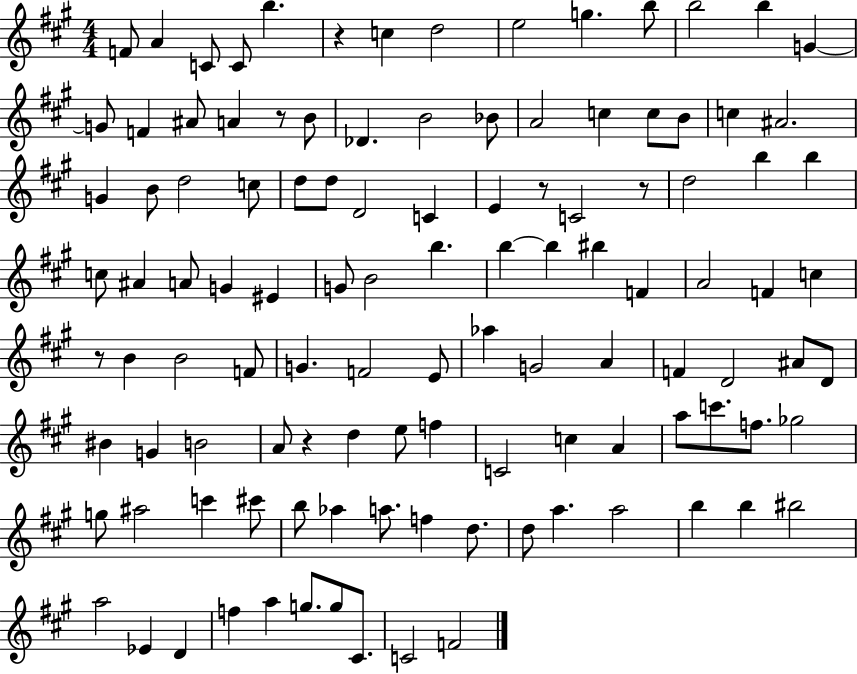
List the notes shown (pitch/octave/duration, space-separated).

F4/e A4/q C4/e C4/e B5/q. R/q C5/q D5/h E5/h G5/q. B5/e B5/h B5/q G4/q G4/e F4/q A#4/e A4/q R/e B4/e Db4/q. B4/h Bb4/e A4/h C5/q C5/e B4/e C5/q A#4/h. G4/q B4/e D5/h C5/e D5/e D5/e D4/h C4/q E4/q R/e C4/h R/e D5/h B5/q B5/q C5/e A#4/q A4/e G4/q E#4/q G4/e B4/h B5/q. B5/q B5/q B#5/q F4/q A4/h F4/q C5/q R/e B4/q B4/h F4/e G4/q. F4/h E4/e Ab5/q G4/h A4/q F4/q D4/h A#4/e D4/e B#4/q G4/q B4/h A4/e R/q D5/q E5/e F5/q C4/h C5/q A4/q A5/e C6/e. F5/e. Gb5/h G5/e A#5/h C6/q C#6/e B5/e Ab5/q A5/e. F5/q D5/e. D5/e A5/q. A5/h B5/q B5/q B#5/h A5/h Eb4/q D4/q F5/q A5/q G5/e. G5/e C#4/e. C4/h F4/h